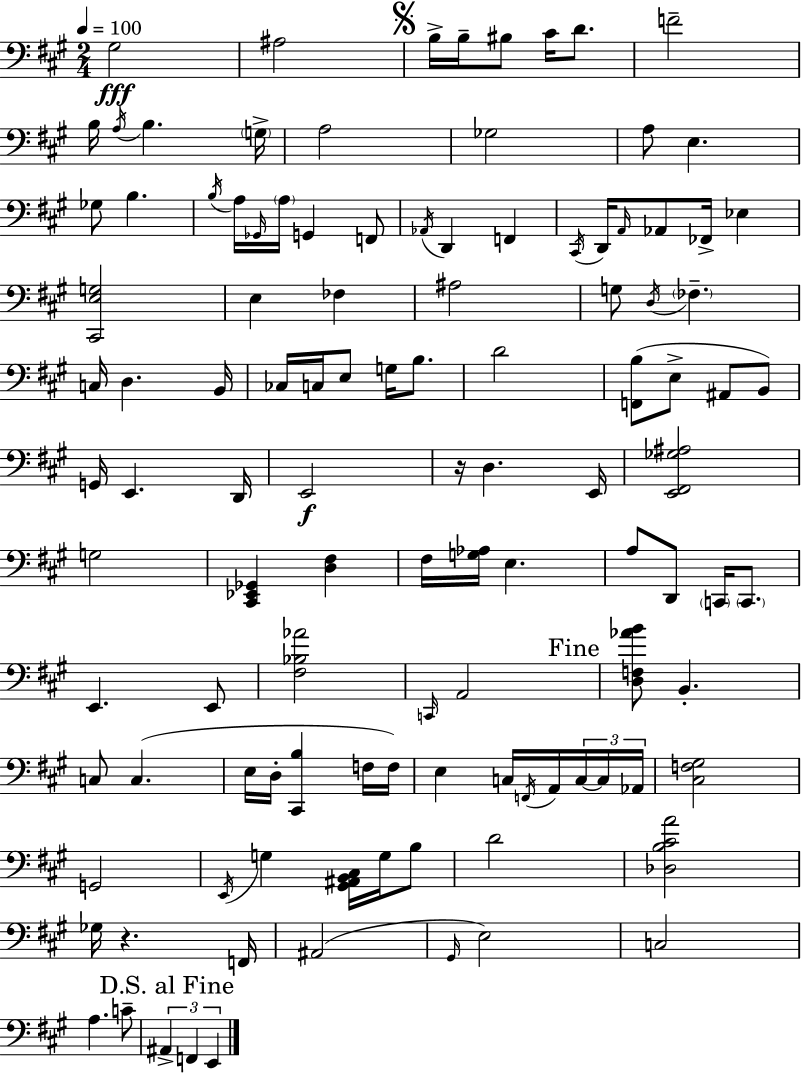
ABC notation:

X:1
T:
M:2/4
L:1/8
Q:1/4=100
K:A clef=bass
!fff!G,4 | ^A,4 !segno!| !accent!B,/2 !tenuto!B,/2 ^B, C/2 D3/2 | !tenuto!=F4 |
B,/2 {/A,/2} B,3 !accent!=G,/2 | A,4 | _G,4 | A, E,3 |
_G, B,3 | {/B,/2} A,/2 {_G,,/2} A,/2 =G,,2 =F,, | {/_A,,/2} D,,2 =F,,2 | {/C,,/2} D,,/2 {A,,/2} _A,, !accent!_F,,/2 _E,2 |
[C,,E,=G,]4 | E,2 _F,2 | ^A,4 | =G, {/D,/2} !tenuto!_F,3 |
=C,/2 D,3 B,,/2 | _C,/2 =C,/2 E, =G,/2 B,3/2 | D4 | ([=F,,B,] !accent!E, ^A,, B,,) |
=G,,/2 E,,3 D,,/2 | !f!E,,4 | z/2 D,3 E,,/2 | [E,,F,,_G,^A,]4 |
=G,4 | [C,,_E,,_G,,]2 [D,F,]2 | F,/2 [=G,_A,]/2 E,3 | A, D,, =C,,/2 =C,,3/2 |
E,,3 E,, | [F,_B,_A]4 | {=C,,/2} A,,4 "^Fine"| [D,=F,_AB] .B,,3 |
=C, (=C,3 | E,/2 .D,/2 [C,,B,]2 =F,/2 =F,/2) | E,2 =C,/2 {/=F,,/2} A,,/2 (3=C,/2- =C,/2 _A,,/2 | [C,=F,G,]4 |
=G,,4 | {/E,,/2} =G,2 [^G,,^A,,B,,C,]/2 =G,/2 B, | D4 | [_D,B,CA]4 |
_G,/2 z3 =F,,/2 | (^A,,4 | {G,,/2} E,4) | =C,4 |
A,3 !tenuto!=C | (3!accent!^A,,2 =F,,2 E,,2 "^D.S. al Fine"|]